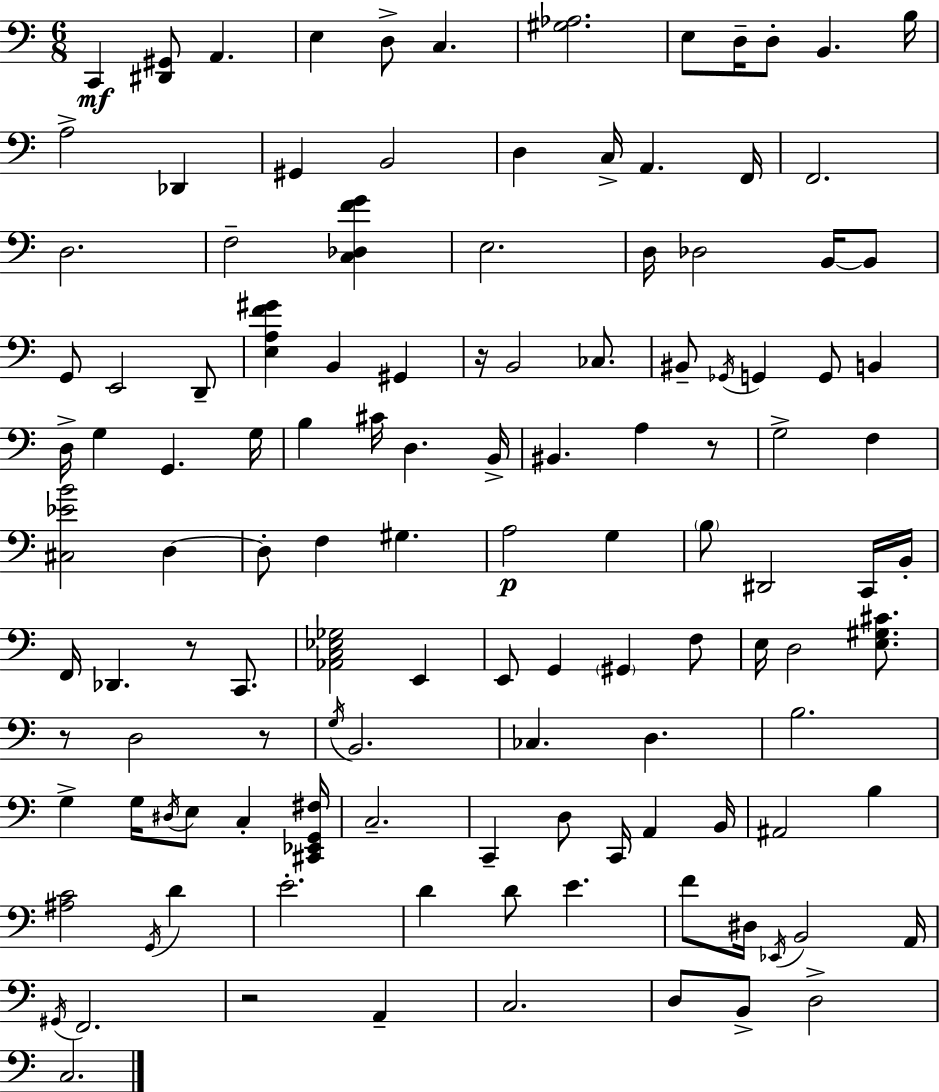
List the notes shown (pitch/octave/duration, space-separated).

C2/q [D#2,G#2]/e A2/q. E3/q D3/e C3/q. [G#3,Ab3]/h. E3/e D3/s D3/e B2/q. B3/s A3/h Db2/q G#2/q B2/h D3/q C3/s A2/q. F2/s F2/h. D3/h. F3/h [C3,Db3,F4,G4]/q E3/h. D3/s Db3/h B2/s B2/e G2/e E2/h D2/e [E3,A3,F4,G#4]/q B2/q G#2/q R/s B2/h Cb3/e. B#2/e {Gb2/s} G2/q G2/e B2/q D3/s G3/q G2/q. G3/s B3/q C#4/s D3/q. B2/s B#2/q. A3/q R/e G3/h F3/q [C#3,Eb4,B4]/h D3/q D3/e F3/q G#3/q. A3/h G3/q B3/e D#2/h C2/s B2/s F2/s Db2/q. R/e C2/e. [Ab2,C3,Eb3,Gb3]/h E2/q E2/e G2/q G#2/q F3/e E3/s D3/h [E3,G#3,C#4]/e. R/e D3/h R/e {G3/s} B2/h. Cb3/q. D3/q. B3/h. G3/q G3/s {D#3/s} E3/e C3/q [C#2,Eb2,G2,F#3]/s C3/h. C2/q D3/e C2/s A2/q B2/s A#2/h B3/q [A#3,C4]/h {G2/s} D4/q E4/h. D4/q D4/e E4/q. F4/e D#3/s {Eb2/s} B2/h A2/s {G#2/s} F2/h. R/h A2/q C3/h. D3/e B2/e D3/h C3/h.